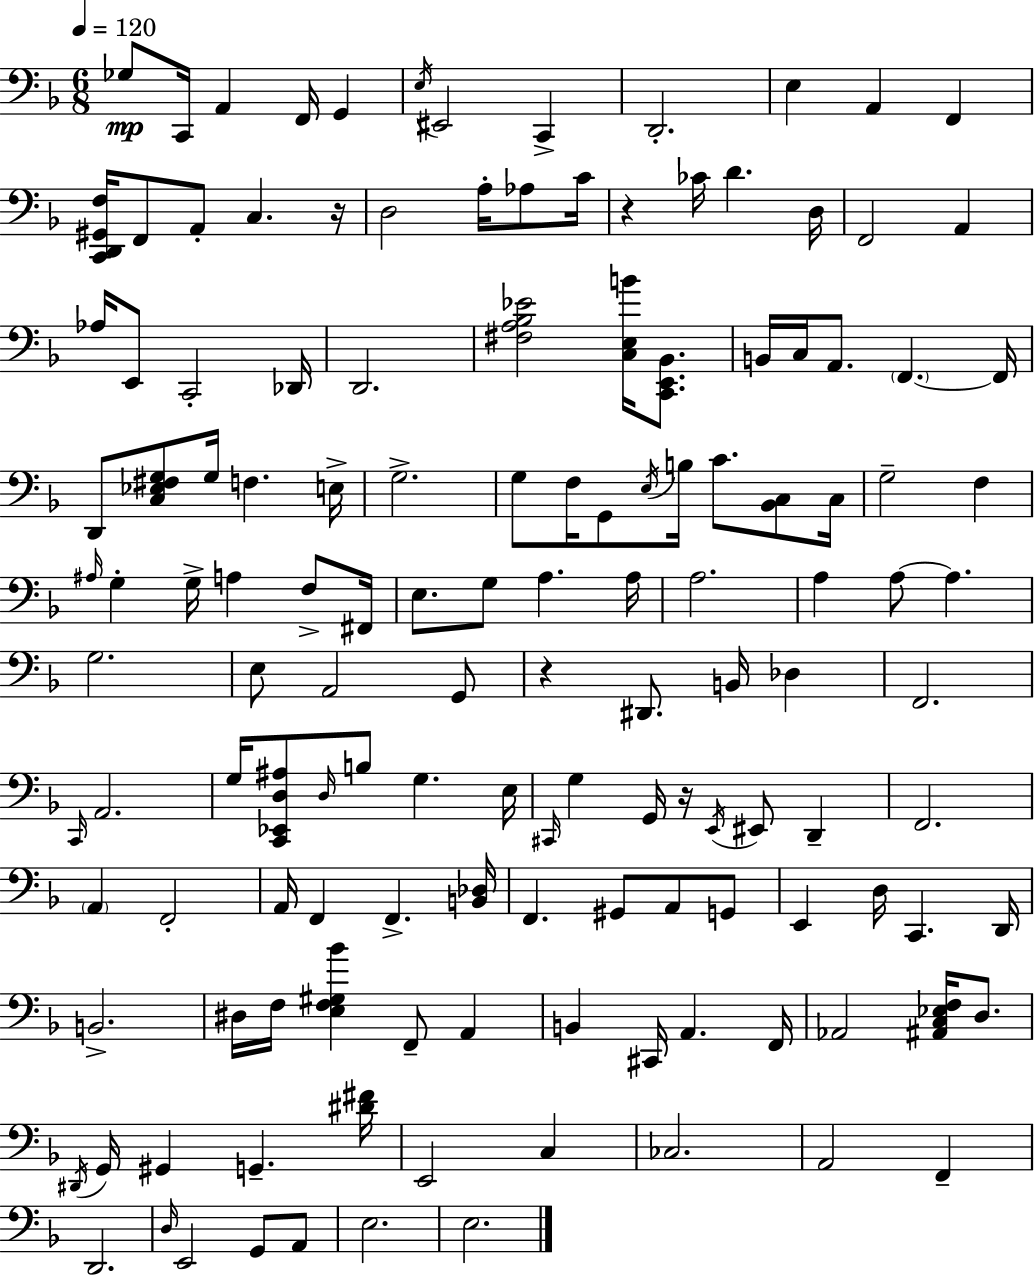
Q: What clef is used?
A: bass